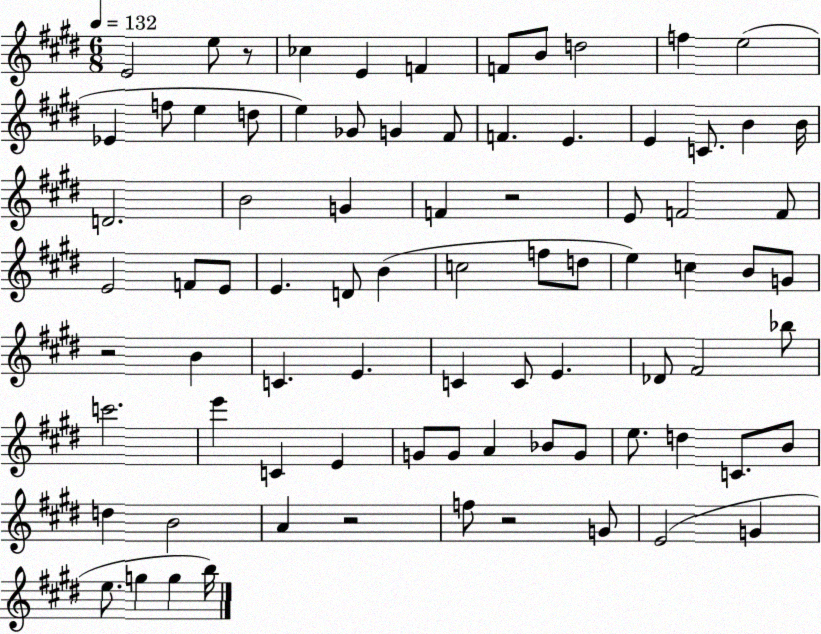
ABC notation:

X:1
T:
M:6/8
L:1/8
Q:1/4=132
K:E
E4 e z | _c2 E2 =F2 | =F B =d4 | =f2 (e4 |
_E2 =f =e2 =d | e2) _G =G2 F | =F3 E3 | E2 =C3/2 B2 B/2 |
=D6 | B4 =G2 | =F2 z4 | E =F4 =F |
E4 =F E | E3 =D (B2 | =c4 =f =d | e2) =c2 B =G |
z4 B2 | =C3 E3 | =C2 =C E3 | _D F4 _b |
=c'6 | e'2 =C2 E2 | =G =G A2 _B =G | e3/2 =d2 =C3/2 B |
=d2 B4 | A2 z4 | =f z4 =G | (E4 =G2 |
e3/2 =g2 =g2 b/2) |]